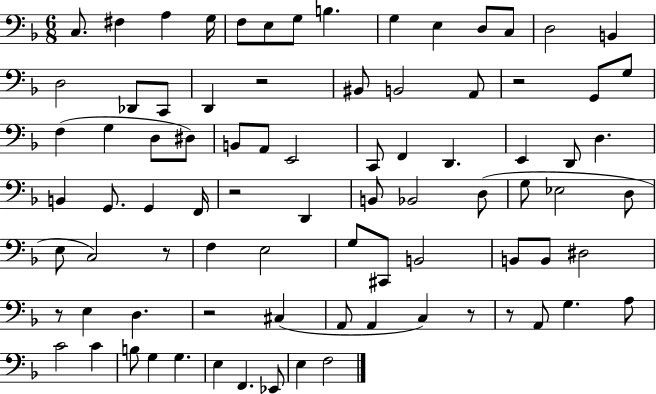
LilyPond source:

{
  \clef bass
  \numericTimeSignature
  \time 6/8
  \key f \major
  c8. fis4 a4 g16 | f8 e8 g8 b4. | g4 e4 d8 c8 | d2 b,4 | \break d2 des,8 c,8 | d,4 r2 | bis,8 b,2 a,8 | r2 g,8 g8 | \break f4( g4 d8 dis8) | b,8 a,8 e,2 | c,8 f,4 d,4. | e,4 d,8 d4. | \break b,4 g,8. g,4 f,16 | r2 d,4 | b,8 bes,2 d8( | g8 ees2 d8 | \break e8 c2) r8 | f4 e2 | g8 cis,8 b,2 | b,8 b,8 dis2 | \break r8 e4 d4. | r2 cis4( | a,8 a,4 c4) r8 | r8 a,8 g4. a8 | \break c'2 c'4 | b8 g4 g4. | e4 f,4. ees,8 | e4 f2 | \break \bar "|."
}